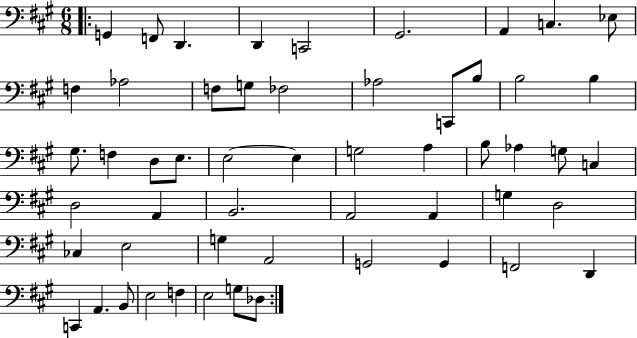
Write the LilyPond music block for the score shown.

{
  \clef bass
  \numericTimeSignature
  \time 6/8
  \key a \major
  \repeat volta 2 { \bar ".|:" g,4 f,8 d,4. | d,4 c,2 | gis,2. | a,4 c4. ees8 | \break f4 aes2 | f8 g8 fes2 | aes2 c,8 b8 | b2 b4 | \break gis8. f4 d8 e8. | e2~ e4 | g2 a4 | b8 aes4 g8 c4 | \break d2 a,4 | b,2. | a,2 a,4 | g4 d2 | \break ces4 e2 | g4 a,2 | g,2 g,4 | f,2 d,4 | \break c,4 a,4. b,8 | e2 f4 | e2 g8 des8 | }
}